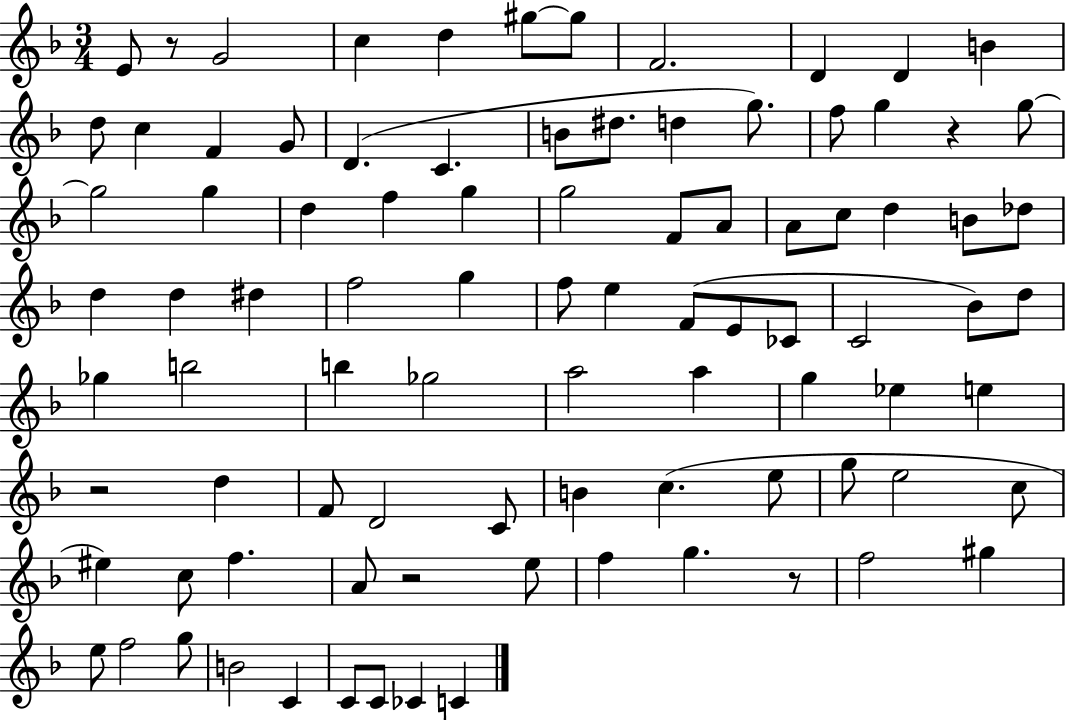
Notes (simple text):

E4/e R/e G4/h C5/q D5/q G#5/e G#5/e F4/h. D4/q D4/q B4/q D5/e C5/q F4/q G4/e D4/q. C4/q. B4/e D#5/e. D5/q G5/e. F5/e G5/q R/q G5/e G5/h G5/q D5/q F5/q G5/q G5/h F4/e A4/e A4/e C5/e D5/q B4/e Db5/e D5/q D5/q D#5/q F5/h G5/q F5/e E5/q F4/e E4/e Cb4/e C4/h Bb4/e D5/e Gb5/q B5/h B5/q Gb5/h A5/h A5/q G5/q Eb5/q E5/q R/h D5/q F4/e D4/h C4/e B4/q C5/q. E5/e G5/e E5/h C5/e E#5/q C5/e F5/q. A4/e R/h E5/e F5/q G5/q. R/e F5/h G#5/q E5/e F5/h G5/e B4/h C4/q C4/e C4/e Cb4/q C4/q